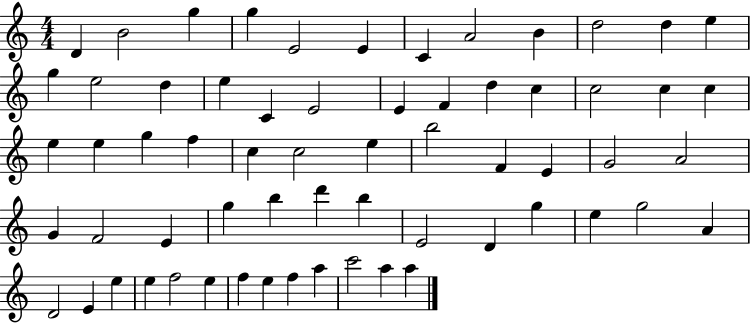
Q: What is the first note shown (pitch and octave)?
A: D4